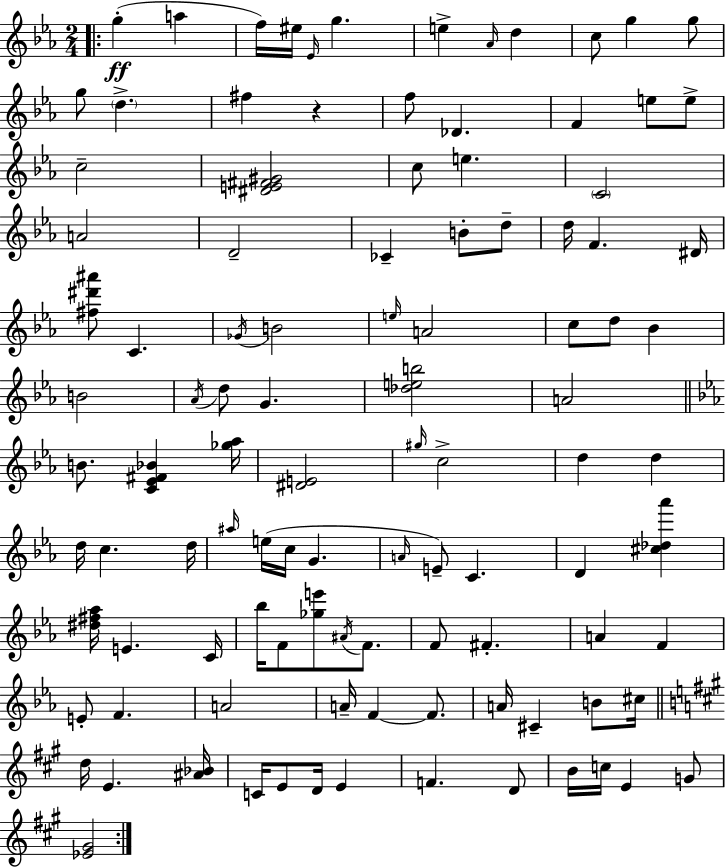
X:1
T:
M:2/4
L:1/8
K:Cm
|: (!ff!.g2 =a2 | f/2) ^e/2 {_E/2} g3 | !accent!=e2 {A/2} d2 | c g2 g |
g !accent!d3 | ^f2 z2 | f _D3 | F2 =e !accent!=e |
!tenuto!c4 | [^D=E^F^G]4 | c =e3 | C4 |
=A4 | !tenuto!D4 | !tenuto!_C2 .=B !tenuto!d | d/2 F3 ^D/2 |
[^f^d'^a'] C3 | {/_G/2} =B4 | {=e/2} =A4 | c d B2 |
=B4 | {/A/2} d G3 | [_d=e=b]4 | =A4 ||
K:Cm
=B3/2 [CE^F_B]2 [_ga]/2 | [^D=E]4 | {^g/2} !accent!c4 | d2 d2 |
d/2 c3 d/2 | {^a/2} (=e/2 c/2 G3 | {=A/2} !tenuto!=E) C3 | D2 [^c_da']2 |
[^d^fa]/2 =E3 C/2 | b/2 F [_g=e'] {/^A/2} F3/2 | F .^F3 | =A2 F2 |
.=E F3 | =A4 | !tenuto!=A/2 F2- F3/2 | =A/2 !tenuto!^C2 =B ^c/2 ||
K:A
d/2 E3 [^A_B]/2 | =C/2 E D/2 E2 | =F3 D | B/2 =c/2 E2 =G |
[_EG]4 :|